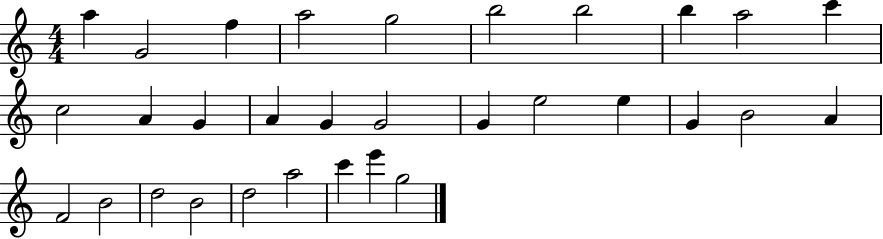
A5/q G4/h F5/q A5/h G5/h B5/h B5/h B5/q A5/h C6/q C5/h A4/q G4/q A4/q G4/q G4/h G4/q E5/h E5/q G4/q B4/h A4/q F4/h B4/h D5/h B4/h D5/h A5/h C6/q E6/q G5/h